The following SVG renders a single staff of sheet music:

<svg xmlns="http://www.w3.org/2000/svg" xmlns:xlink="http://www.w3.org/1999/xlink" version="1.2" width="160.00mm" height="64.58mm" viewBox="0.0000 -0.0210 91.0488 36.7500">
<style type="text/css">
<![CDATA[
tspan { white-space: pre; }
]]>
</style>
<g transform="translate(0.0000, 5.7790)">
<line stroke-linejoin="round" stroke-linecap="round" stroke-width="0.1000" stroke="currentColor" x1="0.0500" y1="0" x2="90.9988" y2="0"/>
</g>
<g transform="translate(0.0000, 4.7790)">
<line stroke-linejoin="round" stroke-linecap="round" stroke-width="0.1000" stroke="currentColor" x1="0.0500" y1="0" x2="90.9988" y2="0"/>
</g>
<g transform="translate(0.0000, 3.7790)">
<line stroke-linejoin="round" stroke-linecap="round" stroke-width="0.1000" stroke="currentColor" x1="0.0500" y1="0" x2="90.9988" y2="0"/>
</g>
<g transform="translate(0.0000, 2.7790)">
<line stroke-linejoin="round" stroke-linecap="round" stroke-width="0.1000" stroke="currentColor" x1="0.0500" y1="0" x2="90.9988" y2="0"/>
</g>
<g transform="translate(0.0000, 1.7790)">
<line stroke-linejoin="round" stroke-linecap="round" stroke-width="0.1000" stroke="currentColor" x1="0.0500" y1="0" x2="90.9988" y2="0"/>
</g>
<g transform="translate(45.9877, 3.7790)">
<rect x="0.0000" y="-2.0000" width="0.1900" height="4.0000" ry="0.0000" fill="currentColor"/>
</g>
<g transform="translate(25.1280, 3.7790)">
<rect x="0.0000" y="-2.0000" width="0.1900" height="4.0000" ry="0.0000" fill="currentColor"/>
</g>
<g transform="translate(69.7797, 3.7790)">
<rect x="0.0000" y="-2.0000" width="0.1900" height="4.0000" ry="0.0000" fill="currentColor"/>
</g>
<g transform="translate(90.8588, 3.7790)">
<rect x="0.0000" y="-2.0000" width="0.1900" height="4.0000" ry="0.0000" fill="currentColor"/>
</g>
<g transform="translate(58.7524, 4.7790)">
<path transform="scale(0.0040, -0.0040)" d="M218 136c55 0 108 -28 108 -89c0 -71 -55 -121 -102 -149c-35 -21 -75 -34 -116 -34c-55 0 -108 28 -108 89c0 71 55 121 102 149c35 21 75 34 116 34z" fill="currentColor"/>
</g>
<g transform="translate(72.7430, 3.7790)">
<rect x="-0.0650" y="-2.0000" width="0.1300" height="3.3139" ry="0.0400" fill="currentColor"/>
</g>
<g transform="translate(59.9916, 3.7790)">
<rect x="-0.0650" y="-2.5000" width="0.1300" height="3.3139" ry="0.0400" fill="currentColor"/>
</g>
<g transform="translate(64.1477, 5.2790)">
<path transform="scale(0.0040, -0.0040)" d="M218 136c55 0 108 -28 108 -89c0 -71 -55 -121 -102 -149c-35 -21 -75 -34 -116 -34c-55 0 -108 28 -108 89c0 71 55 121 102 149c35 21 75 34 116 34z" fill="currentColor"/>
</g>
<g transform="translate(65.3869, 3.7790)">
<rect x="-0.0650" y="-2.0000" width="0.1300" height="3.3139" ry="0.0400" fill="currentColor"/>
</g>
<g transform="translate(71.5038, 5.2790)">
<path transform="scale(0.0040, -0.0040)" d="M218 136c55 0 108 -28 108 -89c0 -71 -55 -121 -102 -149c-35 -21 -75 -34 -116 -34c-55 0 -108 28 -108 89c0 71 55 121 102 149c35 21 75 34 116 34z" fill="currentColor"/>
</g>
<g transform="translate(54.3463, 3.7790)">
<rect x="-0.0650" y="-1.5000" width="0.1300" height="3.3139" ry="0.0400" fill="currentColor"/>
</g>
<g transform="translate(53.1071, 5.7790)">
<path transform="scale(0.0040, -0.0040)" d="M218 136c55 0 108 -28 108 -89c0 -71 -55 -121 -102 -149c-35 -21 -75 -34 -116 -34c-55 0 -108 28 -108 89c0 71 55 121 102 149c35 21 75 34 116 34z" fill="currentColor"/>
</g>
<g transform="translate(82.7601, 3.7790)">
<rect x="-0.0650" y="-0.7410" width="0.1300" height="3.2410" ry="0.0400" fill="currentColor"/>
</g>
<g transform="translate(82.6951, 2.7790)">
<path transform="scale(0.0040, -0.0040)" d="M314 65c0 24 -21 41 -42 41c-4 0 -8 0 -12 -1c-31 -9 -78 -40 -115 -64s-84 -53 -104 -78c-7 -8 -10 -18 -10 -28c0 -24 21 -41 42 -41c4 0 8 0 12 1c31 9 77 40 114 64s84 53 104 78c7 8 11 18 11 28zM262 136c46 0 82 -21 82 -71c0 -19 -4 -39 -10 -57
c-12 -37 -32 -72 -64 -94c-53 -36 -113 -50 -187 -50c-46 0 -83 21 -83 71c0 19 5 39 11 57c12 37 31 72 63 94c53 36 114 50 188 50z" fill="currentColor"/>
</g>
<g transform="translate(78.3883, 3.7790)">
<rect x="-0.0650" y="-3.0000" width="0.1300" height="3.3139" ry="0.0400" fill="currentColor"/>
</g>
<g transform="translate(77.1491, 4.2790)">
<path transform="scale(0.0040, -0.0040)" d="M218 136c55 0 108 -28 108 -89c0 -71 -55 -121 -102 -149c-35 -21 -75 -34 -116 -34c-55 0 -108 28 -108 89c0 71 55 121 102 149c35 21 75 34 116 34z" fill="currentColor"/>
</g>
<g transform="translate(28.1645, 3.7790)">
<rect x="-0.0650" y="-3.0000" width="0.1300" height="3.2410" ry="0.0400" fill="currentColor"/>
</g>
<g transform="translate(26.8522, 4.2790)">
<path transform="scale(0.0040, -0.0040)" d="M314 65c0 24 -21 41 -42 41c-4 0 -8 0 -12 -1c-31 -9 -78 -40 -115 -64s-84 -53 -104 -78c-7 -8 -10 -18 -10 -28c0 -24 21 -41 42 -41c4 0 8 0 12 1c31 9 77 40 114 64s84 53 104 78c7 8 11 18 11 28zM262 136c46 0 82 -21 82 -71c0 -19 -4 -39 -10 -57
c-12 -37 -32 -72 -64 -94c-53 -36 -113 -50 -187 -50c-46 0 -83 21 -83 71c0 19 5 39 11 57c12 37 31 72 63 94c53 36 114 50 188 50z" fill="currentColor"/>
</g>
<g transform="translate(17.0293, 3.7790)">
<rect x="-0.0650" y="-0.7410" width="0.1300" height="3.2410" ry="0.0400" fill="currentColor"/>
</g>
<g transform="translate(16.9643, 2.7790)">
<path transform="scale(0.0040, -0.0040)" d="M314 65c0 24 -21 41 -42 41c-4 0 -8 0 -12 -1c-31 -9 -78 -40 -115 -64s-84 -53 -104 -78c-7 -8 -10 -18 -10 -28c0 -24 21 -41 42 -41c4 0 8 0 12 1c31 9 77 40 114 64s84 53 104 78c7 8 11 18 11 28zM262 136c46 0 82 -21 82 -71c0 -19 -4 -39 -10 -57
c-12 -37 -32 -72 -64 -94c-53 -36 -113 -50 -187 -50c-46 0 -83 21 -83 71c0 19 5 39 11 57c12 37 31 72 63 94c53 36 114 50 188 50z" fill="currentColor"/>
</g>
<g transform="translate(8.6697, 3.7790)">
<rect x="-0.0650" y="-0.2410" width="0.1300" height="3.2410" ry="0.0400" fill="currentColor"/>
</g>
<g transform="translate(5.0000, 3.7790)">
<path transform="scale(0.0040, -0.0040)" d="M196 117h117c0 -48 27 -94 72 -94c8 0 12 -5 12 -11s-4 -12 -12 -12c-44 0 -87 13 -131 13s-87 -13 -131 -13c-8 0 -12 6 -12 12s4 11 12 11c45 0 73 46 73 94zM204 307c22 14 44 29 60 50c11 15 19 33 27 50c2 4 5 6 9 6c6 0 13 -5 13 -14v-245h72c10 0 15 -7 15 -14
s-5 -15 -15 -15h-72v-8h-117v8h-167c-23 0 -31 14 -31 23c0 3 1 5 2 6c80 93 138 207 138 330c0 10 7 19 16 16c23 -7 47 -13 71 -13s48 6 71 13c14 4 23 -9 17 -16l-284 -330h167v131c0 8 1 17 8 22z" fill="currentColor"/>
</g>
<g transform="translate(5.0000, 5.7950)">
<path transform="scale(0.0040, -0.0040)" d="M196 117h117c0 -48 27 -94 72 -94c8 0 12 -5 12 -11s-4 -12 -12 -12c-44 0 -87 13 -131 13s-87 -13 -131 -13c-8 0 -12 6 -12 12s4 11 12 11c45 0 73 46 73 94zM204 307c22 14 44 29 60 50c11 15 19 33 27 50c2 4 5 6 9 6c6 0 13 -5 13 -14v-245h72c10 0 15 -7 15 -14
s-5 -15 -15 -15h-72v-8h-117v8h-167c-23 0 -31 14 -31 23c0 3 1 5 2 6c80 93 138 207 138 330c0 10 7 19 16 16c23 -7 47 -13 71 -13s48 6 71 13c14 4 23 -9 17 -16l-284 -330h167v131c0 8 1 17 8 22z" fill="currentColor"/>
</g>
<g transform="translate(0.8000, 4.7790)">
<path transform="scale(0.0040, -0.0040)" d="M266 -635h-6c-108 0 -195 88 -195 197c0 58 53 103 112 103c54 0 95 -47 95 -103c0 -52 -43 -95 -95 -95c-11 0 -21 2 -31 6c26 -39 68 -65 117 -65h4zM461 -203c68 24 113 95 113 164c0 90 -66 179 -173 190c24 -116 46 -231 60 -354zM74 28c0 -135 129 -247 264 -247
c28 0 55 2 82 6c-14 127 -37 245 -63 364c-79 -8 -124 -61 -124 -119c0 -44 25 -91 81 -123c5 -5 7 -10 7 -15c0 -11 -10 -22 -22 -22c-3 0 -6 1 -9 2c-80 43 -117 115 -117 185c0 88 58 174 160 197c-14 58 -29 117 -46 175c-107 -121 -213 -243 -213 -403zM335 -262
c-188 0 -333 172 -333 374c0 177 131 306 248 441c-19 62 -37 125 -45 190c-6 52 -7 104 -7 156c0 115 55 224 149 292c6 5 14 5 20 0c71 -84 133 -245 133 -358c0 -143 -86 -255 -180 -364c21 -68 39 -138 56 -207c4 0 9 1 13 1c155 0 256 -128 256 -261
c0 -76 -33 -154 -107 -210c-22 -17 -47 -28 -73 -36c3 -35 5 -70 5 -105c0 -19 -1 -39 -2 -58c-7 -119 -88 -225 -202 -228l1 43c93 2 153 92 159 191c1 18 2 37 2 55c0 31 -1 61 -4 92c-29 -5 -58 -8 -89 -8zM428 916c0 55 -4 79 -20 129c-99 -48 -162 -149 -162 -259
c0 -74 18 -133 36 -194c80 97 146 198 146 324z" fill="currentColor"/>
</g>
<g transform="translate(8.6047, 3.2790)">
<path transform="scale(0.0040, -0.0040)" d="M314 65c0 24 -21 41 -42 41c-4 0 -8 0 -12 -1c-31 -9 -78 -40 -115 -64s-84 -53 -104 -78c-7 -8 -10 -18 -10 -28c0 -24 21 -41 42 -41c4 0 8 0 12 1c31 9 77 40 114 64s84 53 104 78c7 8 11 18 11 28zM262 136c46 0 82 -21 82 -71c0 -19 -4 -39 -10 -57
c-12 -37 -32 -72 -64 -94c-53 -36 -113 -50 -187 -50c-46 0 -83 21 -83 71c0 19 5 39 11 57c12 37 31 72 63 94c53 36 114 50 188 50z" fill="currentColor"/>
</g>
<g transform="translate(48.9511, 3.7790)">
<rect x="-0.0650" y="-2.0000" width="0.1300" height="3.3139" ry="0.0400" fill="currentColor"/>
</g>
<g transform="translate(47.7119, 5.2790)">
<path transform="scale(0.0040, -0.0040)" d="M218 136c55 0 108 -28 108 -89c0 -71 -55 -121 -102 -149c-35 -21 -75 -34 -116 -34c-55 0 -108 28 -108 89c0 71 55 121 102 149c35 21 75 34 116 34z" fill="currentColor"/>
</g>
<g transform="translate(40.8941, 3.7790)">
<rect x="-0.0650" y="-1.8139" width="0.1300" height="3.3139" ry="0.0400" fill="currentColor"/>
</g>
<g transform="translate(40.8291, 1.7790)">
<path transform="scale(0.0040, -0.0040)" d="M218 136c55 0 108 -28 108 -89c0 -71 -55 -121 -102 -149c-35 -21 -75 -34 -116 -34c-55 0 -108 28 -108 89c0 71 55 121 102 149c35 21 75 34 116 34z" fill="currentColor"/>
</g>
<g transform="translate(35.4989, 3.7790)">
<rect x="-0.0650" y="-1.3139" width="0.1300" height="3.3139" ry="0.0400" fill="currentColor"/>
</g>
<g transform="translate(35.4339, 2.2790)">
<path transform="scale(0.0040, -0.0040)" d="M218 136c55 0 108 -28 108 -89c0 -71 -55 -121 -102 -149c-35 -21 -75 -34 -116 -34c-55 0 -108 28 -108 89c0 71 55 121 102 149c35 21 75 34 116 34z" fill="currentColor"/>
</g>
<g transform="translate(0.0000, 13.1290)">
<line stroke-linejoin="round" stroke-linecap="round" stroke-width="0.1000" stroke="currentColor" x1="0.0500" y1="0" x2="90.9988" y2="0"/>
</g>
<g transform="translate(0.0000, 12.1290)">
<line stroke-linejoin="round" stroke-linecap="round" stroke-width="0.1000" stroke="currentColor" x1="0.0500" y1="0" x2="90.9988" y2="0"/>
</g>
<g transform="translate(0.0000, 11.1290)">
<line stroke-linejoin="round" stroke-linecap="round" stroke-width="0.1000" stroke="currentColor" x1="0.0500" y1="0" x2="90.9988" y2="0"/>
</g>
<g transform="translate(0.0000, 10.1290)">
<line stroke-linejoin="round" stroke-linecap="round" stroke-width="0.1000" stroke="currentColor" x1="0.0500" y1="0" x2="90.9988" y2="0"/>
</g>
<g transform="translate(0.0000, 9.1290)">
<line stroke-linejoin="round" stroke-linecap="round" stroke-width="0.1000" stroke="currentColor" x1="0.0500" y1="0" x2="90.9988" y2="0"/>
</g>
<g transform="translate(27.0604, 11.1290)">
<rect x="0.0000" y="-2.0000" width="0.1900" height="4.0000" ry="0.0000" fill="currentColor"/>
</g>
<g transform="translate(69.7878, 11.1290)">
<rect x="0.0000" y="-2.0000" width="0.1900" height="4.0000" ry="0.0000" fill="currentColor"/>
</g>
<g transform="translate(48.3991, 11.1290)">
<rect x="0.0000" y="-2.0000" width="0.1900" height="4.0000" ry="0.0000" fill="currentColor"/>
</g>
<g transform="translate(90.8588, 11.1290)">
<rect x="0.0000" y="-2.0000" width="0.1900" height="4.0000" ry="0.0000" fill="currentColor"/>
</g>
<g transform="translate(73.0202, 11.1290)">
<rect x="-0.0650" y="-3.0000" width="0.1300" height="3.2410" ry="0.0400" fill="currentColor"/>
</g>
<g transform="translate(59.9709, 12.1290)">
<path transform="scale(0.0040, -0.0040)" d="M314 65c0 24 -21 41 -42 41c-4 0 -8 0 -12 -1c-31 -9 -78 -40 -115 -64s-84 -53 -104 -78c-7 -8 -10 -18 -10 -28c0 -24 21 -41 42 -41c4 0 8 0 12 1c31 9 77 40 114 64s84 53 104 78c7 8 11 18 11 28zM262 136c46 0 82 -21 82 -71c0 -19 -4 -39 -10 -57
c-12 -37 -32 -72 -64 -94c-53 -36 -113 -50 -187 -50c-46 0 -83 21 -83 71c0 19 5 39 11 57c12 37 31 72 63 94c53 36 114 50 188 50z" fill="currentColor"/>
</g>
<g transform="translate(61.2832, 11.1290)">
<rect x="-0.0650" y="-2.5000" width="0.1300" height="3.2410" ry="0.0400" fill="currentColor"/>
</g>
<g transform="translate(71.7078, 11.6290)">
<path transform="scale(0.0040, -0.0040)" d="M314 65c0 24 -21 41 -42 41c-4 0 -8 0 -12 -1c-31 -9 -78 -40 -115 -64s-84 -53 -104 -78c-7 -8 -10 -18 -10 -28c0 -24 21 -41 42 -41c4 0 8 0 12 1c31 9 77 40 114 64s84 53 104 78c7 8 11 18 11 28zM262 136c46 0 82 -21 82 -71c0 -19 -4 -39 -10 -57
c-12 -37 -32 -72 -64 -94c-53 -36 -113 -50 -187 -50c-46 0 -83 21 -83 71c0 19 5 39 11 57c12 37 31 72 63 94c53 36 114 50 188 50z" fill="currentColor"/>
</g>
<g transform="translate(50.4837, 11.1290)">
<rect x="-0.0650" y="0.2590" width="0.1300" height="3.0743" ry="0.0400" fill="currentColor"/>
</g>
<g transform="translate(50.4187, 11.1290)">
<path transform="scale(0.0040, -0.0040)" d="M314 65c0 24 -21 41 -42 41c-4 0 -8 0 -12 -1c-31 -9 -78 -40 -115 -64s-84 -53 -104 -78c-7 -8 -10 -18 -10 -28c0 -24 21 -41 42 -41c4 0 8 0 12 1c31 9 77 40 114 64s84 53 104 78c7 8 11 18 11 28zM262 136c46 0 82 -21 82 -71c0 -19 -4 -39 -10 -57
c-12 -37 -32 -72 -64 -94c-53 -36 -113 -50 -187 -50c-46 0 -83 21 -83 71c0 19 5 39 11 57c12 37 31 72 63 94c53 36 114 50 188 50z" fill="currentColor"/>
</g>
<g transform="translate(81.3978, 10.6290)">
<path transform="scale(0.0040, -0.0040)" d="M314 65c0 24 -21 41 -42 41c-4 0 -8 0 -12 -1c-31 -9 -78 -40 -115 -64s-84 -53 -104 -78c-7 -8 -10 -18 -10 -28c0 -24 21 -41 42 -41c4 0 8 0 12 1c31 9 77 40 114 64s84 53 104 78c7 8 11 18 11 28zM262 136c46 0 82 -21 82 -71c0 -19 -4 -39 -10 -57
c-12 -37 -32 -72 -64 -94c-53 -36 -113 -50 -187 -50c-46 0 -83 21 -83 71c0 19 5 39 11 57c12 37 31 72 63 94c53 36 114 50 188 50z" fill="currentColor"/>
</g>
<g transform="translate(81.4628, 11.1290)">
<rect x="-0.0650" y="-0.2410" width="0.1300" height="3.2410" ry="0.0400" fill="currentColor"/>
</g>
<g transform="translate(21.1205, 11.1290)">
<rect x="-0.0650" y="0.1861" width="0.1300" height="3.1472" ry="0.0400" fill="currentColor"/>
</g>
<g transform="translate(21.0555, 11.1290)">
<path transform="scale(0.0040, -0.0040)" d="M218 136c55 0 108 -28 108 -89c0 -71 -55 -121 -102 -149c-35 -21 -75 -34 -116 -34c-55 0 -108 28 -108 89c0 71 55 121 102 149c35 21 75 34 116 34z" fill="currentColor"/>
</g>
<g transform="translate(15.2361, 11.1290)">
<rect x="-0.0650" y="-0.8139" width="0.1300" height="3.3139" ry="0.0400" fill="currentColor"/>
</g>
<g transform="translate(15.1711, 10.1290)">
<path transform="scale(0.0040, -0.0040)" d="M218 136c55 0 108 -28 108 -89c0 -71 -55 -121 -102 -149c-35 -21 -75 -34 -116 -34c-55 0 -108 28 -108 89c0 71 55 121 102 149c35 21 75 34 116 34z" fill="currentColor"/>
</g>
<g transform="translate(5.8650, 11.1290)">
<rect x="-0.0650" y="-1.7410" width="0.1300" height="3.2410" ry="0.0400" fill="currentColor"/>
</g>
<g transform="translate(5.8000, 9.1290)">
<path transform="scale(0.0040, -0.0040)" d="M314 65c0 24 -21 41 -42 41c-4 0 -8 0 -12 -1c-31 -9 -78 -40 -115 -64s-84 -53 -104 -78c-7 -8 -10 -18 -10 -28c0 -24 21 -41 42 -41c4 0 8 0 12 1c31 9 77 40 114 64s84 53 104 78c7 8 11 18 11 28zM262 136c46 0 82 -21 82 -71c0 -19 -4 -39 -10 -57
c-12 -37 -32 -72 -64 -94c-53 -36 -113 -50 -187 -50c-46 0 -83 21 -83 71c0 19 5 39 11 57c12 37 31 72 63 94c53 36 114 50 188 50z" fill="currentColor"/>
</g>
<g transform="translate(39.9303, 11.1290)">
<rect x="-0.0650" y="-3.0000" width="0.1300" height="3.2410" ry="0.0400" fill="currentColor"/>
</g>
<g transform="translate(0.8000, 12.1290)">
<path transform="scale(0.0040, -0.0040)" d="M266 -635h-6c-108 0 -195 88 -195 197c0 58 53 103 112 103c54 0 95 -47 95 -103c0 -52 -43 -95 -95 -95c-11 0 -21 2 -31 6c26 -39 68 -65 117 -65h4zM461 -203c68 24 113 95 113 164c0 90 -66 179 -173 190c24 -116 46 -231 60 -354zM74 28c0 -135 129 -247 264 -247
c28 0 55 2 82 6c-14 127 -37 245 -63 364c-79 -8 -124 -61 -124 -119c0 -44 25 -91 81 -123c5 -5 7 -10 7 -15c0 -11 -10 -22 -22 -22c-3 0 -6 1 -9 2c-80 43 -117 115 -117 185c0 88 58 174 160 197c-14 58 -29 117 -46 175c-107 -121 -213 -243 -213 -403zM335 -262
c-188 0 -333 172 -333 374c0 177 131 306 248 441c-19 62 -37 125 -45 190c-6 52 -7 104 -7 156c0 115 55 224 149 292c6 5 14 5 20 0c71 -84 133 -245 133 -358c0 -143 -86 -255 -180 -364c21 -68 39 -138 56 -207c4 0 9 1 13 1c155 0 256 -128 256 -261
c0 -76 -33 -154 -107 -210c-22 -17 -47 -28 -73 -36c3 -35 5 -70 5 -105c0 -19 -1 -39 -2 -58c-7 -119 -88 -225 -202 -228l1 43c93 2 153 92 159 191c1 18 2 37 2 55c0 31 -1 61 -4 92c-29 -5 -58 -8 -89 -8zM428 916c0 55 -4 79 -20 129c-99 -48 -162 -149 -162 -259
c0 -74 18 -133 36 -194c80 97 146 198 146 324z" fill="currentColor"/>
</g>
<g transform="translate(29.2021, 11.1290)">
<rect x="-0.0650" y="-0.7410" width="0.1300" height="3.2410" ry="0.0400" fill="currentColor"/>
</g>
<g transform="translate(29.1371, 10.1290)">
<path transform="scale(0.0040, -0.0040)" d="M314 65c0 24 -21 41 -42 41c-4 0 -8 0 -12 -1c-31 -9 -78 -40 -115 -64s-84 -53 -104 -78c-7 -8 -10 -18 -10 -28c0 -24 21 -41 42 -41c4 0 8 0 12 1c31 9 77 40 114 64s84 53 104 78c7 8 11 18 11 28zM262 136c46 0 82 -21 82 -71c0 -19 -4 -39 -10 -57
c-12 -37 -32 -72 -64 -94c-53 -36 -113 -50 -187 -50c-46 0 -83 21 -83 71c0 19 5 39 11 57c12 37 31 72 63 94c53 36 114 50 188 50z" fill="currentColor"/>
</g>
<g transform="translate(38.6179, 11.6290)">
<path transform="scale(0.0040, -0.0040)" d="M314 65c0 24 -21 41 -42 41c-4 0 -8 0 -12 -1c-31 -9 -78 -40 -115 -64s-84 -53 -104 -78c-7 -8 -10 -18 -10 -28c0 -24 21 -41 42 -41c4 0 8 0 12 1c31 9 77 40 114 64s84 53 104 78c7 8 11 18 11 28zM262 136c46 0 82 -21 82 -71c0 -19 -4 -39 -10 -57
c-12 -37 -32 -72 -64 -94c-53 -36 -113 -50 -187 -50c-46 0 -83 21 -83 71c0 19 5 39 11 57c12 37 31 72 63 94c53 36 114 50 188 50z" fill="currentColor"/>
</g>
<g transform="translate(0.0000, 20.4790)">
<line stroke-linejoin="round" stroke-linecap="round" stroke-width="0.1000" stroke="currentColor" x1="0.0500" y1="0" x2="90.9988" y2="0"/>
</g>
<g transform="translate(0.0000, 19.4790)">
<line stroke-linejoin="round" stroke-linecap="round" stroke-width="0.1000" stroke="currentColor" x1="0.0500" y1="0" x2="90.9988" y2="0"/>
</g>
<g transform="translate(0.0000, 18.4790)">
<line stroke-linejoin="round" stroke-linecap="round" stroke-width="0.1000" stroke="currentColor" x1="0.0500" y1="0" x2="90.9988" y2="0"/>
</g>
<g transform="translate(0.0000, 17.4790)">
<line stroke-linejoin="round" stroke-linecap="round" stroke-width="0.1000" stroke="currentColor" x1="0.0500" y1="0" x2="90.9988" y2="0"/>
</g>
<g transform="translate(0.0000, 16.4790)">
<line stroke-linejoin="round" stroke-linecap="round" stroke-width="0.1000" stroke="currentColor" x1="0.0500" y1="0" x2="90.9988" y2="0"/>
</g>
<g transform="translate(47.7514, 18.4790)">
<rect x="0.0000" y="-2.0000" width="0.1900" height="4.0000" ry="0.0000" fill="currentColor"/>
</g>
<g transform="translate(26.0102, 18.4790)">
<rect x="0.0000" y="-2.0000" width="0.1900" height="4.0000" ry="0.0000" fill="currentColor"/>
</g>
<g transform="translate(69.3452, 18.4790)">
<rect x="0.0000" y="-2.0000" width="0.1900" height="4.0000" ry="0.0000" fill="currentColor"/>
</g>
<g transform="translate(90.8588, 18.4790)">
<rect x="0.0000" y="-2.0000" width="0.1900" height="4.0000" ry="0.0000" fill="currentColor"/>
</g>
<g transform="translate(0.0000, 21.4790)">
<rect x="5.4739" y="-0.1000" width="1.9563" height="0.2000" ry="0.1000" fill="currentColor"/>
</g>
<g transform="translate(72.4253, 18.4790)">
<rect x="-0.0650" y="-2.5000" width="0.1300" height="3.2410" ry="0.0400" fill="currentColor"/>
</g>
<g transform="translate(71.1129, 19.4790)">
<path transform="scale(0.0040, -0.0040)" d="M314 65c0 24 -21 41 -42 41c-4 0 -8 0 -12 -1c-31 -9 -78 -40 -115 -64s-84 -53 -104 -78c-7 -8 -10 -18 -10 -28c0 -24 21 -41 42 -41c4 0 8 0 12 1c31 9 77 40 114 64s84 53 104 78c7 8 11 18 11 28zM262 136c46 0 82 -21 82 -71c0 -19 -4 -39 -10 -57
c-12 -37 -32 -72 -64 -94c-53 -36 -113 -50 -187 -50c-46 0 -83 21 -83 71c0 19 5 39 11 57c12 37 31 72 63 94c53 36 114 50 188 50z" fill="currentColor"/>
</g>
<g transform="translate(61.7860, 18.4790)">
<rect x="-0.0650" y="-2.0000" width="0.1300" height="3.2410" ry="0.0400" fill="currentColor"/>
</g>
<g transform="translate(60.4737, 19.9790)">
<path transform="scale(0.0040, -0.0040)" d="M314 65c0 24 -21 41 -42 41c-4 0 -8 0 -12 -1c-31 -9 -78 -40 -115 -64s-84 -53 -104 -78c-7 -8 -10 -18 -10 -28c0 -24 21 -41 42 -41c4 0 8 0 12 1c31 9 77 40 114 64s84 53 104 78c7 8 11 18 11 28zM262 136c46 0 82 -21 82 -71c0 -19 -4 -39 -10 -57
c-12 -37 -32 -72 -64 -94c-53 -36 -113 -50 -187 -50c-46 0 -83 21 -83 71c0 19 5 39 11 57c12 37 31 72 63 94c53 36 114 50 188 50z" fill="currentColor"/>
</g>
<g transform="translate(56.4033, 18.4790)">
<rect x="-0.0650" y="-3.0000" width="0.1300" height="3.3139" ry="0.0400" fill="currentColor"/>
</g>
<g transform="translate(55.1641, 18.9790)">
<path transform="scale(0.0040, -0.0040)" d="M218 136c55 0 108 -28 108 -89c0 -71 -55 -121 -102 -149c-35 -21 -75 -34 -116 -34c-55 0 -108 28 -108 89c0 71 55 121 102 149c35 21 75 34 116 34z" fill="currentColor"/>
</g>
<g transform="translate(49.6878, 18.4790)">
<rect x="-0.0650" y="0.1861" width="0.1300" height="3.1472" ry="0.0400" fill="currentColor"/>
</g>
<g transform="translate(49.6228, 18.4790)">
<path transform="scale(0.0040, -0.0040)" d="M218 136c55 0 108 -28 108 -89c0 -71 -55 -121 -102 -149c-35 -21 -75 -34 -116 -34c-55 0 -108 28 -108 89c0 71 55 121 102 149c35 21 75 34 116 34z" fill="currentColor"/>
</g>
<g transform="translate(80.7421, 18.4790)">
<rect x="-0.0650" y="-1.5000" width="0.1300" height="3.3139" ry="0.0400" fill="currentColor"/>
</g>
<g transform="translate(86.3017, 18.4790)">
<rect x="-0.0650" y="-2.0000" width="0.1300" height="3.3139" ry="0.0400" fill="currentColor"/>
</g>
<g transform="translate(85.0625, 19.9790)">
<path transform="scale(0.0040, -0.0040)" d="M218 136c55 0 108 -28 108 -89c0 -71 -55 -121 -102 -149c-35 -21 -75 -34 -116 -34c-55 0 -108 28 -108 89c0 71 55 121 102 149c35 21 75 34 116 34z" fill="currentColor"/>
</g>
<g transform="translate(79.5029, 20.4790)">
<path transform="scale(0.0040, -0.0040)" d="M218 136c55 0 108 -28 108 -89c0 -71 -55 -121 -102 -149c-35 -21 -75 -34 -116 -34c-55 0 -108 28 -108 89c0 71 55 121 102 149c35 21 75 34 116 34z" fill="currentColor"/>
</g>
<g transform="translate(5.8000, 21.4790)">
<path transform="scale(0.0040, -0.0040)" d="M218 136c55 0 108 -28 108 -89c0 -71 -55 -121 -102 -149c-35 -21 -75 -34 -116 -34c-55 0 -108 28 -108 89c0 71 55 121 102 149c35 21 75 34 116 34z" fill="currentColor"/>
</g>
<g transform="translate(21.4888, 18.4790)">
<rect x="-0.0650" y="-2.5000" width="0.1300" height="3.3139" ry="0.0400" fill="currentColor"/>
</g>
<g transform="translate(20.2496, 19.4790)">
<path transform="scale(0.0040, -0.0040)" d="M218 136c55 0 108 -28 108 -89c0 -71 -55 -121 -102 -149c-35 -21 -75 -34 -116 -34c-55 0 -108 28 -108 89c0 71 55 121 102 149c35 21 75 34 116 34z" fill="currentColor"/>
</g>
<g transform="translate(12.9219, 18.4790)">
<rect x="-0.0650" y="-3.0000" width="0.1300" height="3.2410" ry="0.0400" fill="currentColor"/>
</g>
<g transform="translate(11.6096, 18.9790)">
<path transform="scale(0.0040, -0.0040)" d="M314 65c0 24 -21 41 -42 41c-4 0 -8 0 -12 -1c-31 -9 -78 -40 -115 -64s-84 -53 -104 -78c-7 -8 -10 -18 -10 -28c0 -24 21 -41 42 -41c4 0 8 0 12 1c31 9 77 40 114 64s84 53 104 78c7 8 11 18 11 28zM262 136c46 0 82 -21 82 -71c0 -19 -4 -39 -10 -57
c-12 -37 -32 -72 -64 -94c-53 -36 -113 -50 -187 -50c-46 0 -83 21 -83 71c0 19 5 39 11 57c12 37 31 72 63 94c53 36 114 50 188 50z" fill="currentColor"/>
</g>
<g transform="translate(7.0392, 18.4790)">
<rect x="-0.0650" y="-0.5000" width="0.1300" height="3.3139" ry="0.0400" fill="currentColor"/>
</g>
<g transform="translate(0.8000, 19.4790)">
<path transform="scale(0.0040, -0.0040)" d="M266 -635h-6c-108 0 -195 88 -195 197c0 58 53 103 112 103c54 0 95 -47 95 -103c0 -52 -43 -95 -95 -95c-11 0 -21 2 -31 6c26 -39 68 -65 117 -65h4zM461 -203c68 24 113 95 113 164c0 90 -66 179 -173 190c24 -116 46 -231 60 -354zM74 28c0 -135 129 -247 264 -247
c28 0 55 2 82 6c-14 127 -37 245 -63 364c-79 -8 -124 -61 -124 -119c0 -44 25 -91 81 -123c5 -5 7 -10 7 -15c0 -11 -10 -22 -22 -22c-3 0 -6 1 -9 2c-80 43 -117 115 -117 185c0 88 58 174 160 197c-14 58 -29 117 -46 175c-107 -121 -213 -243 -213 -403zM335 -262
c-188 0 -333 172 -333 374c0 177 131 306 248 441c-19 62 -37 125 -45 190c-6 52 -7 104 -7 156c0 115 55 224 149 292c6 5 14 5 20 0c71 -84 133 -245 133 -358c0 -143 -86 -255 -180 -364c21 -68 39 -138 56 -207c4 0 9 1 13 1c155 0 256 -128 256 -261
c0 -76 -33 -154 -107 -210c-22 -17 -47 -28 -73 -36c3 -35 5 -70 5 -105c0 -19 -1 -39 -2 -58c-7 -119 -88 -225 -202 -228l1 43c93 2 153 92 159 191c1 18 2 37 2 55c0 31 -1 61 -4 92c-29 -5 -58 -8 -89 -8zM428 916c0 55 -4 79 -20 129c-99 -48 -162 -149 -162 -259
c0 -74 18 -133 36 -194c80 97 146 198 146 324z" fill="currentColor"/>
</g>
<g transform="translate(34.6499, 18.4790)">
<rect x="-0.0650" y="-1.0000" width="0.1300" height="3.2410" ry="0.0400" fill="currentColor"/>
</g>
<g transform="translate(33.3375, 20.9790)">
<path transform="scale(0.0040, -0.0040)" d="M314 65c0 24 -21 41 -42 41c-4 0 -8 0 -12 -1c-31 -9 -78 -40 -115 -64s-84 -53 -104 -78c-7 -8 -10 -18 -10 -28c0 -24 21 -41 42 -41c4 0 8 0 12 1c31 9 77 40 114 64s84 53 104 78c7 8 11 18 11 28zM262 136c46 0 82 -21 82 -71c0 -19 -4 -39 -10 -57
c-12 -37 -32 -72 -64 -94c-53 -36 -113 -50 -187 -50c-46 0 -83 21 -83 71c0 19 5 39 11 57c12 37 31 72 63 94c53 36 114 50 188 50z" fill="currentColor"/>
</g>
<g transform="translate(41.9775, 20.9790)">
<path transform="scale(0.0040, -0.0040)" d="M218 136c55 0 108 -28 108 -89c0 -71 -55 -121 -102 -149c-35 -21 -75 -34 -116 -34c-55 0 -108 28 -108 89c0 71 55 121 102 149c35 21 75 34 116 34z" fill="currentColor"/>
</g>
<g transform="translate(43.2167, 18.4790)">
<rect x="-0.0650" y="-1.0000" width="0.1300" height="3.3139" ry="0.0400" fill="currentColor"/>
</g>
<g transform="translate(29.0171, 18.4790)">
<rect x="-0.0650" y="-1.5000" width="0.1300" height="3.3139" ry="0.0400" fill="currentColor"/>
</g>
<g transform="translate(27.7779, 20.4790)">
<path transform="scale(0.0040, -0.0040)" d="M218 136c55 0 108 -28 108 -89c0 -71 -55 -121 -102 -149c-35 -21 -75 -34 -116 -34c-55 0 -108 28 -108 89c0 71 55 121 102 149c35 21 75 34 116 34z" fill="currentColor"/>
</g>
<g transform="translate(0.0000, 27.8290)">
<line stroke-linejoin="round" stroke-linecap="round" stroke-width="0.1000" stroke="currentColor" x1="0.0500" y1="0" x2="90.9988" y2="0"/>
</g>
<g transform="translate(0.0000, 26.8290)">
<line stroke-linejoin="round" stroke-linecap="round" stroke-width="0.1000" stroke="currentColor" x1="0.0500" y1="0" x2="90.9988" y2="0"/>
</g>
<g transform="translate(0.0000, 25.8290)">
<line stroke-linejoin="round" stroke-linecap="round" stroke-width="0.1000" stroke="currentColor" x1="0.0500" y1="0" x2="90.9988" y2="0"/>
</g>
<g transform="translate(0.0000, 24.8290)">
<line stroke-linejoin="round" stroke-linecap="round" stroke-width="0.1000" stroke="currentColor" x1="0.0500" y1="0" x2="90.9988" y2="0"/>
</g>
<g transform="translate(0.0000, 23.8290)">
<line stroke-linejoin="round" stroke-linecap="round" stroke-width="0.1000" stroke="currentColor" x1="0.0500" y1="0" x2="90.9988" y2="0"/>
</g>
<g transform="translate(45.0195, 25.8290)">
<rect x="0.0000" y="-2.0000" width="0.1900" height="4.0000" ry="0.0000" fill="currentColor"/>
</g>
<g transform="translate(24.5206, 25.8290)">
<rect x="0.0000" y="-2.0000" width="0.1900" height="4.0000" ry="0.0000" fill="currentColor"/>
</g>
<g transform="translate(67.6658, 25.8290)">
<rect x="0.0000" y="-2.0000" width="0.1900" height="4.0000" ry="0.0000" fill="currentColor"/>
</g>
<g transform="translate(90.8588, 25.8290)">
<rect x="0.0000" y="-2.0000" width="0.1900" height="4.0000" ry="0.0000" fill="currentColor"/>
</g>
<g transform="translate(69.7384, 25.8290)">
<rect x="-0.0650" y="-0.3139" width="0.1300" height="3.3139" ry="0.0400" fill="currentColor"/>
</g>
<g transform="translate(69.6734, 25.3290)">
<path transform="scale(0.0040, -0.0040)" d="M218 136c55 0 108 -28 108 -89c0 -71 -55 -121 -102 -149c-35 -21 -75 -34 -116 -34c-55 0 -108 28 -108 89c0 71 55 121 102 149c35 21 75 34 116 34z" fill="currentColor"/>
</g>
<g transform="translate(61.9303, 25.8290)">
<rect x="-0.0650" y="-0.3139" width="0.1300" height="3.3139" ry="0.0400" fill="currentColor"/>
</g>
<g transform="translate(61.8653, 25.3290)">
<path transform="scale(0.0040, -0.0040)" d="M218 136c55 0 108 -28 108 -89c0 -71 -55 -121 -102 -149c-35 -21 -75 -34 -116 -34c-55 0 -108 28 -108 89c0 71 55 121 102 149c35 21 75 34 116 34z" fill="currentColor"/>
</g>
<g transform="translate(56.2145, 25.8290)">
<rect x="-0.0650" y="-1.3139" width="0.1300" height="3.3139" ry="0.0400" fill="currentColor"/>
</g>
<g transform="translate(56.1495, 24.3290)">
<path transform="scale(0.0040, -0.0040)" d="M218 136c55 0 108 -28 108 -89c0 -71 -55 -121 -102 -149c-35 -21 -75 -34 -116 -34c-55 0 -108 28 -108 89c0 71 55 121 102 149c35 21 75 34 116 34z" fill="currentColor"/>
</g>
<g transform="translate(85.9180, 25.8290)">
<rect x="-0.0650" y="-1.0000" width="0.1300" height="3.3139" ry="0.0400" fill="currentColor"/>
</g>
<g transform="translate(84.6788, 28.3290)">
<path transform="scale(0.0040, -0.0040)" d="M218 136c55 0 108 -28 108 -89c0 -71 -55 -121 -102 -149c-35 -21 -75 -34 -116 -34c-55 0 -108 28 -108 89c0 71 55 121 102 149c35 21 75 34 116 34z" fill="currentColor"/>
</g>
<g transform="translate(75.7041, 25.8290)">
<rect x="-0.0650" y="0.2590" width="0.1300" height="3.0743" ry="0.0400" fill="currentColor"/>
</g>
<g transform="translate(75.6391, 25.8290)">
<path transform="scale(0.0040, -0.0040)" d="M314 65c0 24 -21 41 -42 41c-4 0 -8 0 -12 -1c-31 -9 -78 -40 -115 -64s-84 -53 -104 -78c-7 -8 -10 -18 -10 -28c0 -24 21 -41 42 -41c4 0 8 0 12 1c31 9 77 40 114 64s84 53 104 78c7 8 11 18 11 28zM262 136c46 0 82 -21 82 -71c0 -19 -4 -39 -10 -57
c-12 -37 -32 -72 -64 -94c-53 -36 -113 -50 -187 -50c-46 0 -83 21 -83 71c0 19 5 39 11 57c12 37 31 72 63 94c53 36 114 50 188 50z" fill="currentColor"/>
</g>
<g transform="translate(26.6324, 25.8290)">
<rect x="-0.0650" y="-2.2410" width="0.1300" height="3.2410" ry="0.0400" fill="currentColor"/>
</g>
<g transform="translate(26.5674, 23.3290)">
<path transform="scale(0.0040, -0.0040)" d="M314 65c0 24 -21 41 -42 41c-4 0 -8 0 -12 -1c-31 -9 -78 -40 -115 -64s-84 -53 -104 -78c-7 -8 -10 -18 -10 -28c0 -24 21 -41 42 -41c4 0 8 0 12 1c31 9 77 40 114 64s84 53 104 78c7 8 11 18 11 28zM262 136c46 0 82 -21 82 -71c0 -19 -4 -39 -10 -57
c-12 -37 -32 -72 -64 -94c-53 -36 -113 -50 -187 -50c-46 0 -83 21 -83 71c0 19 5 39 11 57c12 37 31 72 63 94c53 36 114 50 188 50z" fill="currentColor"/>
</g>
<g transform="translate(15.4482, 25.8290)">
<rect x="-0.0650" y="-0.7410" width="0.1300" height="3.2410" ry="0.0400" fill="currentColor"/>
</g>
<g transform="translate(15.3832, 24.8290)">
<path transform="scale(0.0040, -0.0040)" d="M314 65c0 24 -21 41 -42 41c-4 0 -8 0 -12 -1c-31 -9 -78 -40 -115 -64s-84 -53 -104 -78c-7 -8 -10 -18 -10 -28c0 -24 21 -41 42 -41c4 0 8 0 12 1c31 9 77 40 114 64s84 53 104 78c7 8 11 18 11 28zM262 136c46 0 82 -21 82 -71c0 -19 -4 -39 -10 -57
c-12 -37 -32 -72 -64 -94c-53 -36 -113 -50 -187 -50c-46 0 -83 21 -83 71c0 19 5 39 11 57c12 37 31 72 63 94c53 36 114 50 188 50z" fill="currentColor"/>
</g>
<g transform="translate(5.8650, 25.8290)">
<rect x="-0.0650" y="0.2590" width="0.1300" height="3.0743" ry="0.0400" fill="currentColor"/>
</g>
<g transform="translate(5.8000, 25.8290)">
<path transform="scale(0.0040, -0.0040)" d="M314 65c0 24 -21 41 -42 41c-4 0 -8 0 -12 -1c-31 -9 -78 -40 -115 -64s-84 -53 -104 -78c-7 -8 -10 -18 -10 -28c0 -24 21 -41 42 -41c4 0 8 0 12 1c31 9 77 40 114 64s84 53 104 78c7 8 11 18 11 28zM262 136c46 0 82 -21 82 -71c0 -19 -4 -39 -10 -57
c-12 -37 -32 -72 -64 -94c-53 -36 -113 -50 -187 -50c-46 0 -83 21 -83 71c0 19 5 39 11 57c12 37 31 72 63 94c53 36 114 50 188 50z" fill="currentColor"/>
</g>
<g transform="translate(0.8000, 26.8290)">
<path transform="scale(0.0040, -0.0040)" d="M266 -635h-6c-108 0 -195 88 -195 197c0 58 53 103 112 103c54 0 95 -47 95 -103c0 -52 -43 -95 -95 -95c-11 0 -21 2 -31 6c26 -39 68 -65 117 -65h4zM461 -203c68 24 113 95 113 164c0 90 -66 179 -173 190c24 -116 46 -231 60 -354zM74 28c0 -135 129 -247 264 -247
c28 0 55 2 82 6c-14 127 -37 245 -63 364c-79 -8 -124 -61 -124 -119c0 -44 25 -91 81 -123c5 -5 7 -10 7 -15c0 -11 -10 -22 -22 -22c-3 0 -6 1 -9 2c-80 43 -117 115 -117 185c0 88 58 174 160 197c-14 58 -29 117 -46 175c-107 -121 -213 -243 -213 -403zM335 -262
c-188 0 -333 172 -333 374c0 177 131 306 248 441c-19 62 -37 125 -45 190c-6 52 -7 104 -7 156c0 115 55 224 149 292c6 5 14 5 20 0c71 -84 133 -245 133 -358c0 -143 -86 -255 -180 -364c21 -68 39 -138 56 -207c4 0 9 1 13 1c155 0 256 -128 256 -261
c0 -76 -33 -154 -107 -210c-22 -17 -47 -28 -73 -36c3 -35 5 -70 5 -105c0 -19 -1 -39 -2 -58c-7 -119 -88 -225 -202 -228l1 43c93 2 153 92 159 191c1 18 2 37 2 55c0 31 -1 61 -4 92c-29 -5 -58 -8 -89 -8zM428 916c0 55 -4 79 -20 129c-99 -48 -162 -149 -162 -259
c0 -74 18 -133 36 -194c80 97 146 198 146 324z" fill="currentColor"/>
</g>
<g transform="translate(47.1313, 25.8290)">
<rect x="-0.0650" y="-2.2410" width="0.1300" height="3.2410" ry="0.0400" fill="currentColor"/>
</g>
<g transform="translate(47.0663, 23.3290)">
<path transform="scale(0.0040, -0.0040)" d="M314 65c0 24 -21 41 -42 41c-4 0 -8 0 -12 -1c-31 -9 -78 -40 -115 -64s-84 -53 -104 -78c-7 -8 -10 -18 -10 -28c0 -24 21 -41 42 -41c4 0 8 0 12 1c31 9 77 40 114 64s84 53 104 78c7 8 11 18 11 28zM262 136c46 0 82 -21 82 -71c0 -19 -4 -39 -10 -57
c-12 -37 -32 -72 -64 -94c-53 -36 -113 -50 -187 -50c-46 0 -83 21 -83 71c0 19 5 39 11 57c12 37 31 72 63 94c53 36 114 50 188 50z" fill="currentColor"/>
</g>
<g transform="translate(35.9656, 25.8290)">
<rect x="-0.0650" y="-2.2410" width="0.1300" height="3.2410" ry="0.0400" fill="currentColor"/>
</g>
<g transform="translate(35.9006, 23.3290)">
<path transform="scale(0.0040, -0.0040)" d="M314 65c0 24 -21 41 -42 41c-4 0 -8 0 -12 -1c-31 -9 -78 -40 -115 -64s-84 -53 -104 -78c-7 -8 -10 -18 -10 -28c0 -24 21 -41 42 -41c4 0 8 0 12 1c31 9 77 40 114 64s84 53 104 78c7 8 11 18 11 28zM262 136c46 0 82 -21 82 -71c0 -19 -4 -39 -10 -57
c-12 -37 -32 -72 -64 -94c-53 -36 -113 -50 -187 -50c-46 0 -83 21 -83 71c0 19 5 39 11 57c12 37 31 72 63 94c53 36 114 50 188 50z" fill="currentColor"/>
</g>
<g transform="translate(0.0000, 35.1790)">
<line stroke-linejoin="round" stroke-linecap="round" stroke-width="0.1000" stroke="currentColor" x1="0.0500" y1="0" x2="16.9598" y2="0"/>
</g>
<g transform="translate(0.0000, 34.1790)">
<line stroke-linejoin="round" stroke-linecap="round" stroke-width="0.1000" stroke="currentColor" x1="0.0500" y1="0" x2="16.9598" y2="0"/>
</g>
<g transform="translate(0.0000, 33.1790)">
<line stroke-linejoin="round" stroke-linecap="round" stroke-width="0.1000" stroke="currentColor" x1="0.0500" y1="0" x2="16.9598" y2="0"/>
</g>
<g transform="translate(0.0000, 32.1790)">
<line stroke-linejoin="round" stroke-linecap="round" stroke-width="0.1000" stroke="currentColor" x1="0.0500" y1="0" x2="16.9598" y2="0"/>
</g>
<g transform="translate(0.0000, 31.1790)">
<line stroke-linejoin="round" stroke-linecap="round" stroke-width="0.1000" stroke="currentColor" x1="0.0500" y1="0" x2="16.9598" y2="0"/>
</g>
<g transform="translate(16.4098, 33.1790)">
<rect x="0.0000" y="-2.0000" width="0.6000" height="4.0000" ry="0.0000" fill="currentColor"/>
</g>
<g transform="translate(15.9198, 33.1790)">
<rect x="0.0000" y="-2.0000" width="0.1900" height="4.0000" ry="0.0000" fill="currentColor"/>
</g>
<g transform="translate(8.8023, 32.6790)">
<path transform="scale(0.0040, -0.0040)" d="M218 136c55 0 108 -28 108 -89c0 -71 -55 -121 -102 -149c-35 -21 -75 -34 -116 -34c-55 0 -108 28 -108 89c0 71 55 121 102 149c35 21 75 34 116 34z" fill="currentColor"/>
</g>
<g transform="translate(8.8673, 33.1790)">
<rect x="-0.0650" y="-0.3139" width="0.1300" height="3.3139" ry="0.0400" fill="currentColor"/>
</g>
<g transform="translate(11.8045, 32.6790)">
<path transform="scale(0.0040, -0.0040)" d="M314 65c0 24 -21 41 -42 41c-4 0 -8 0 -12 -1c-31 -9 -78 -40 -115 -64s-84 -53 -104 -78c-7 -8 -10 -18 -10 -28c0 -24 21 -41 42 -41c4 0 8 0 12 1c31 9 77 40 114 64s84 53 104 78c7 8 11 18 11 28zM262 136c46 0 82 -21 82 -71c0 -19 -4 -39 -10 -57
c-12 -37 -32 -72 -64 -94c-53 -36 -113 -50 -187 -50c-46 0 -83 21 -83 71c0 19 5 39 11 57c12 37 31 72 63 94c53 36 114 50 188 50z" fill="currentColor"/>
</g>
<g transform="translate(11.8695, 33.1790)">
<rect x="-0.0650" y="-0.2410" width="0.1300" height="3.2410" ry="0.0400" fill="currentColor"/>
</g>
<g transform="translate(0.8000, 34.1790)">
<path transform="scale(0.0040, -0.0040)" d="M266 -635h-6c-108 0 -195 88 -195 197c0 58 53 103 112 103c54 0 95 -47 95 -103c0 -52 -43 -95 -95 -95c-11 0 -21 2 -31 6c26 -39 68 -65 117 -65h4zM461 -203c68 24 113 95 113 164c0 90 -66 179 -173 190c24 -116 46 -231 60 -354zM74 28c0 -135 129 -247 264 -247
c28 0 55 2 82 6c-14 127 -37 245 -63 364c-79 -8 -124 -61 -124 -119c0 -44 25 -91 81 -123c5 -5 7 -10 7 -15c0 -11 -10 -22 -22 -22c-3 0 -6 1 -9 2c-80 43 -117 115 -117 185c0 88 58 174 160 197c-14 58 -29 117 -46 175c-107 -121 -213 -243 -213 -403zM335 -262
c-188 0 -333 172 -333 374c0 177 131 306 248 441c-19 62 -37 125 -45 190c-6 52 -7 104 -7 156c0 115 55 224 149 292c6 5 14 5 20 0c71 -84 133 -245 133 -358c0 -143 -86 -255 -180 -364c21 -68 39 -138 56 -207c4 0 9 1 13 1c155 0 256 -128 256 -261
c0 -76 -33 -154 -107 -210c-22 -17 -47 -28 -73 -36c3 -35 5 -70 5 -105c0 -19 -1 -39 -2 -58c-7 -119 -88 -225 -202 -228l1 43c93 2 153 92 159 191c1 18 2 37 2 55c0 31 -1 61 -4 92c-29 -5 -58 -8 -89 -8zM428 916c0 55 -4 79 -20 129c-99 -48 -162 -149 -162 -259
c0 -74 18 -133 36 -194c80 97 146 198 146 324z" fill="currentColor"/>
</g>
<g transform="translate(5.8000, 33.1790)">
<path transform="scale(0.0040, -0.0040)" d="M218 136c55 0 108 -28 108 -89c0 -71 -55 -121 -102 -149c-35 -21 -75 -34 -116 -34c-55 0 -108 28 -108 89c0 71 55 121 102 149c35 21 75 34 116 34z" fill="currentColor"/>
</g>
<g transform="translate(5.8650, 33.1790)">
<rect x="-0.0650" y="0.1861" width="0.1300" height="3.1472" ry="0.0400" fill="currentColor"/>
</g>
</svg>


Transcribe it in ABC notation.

X:1
T:
M:4/4
L:1/8
K:C
c4 d4 | A4 e2 f2 | F2 E2 G2 F2 | F2 A2 d4 |
f4 d2 B2 | d4 A4 | B4 G4 | A4 c4 |
C2 A4 G2 | E2 D4 D2 | B2 A2 F4 | G4 E2 F2 |
B4 d4 | g4 g4 | g4 e2 c2 | c2 B4 D2 |
B2 c2 c4 |]